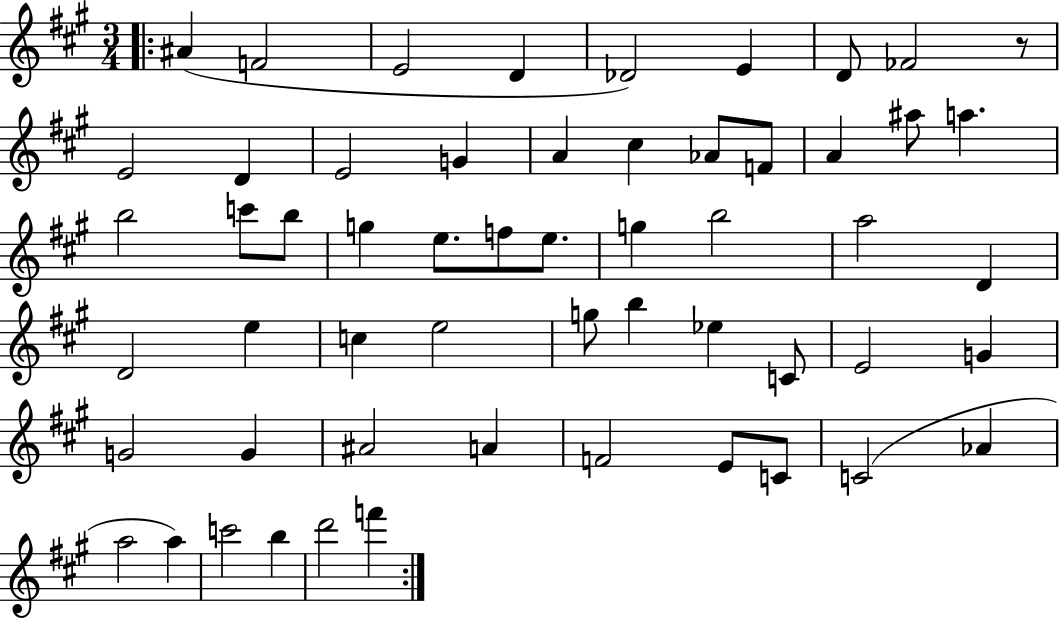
A#4/q F4/h E4/h D4/q Db4/h E4/q D4/e Fb4/h R/e E4/h D4/q E4/h G4/q A4/q C#5/q Ab4/e F4/e A4/q A#5/e A5/q. B5/h C6/e B5/e G5/q E5/e. F5/e E5/e. G5/q B5/h A5/h D4/q D4/h E5/q C5/q E5/h G5/e B5/q Eb5/q C4/e E4/h G4/q G4/h G4/q A#4/h A4/q F4/h E4/e C4/e C4/h Ab4/q A5/h A5/q C6/h B5/q D6/h F6/q